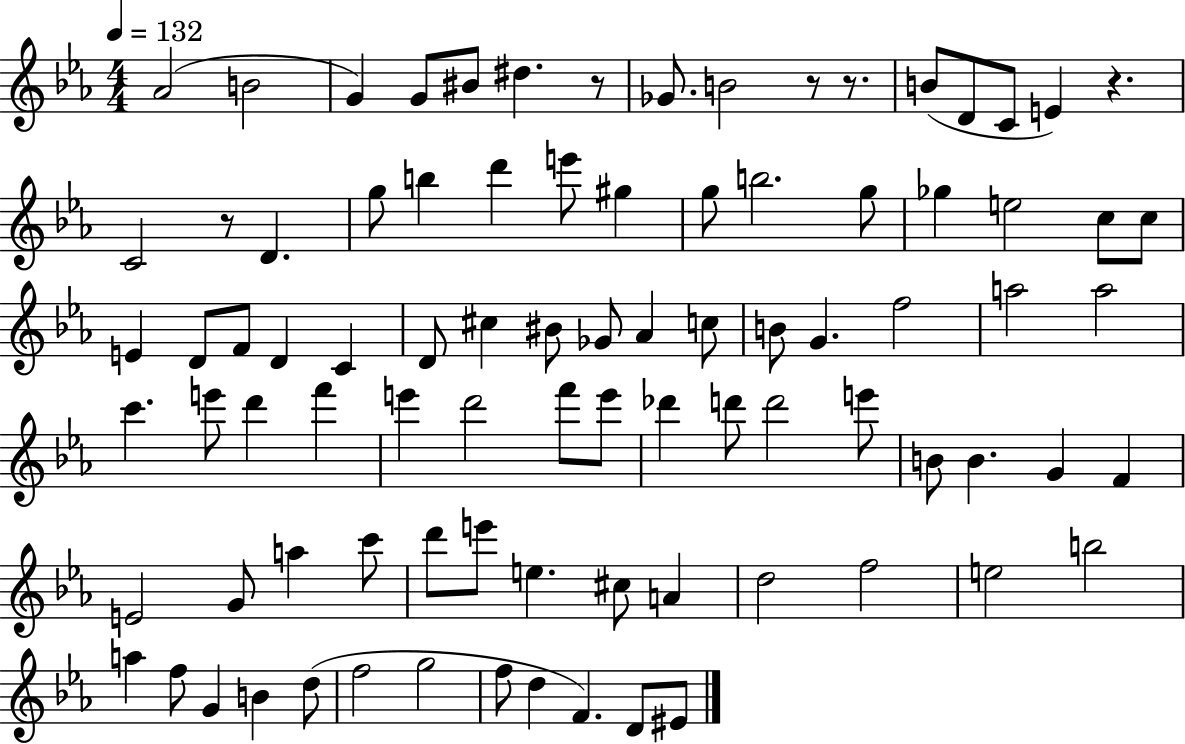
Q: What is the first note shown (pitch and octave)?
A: Ab4